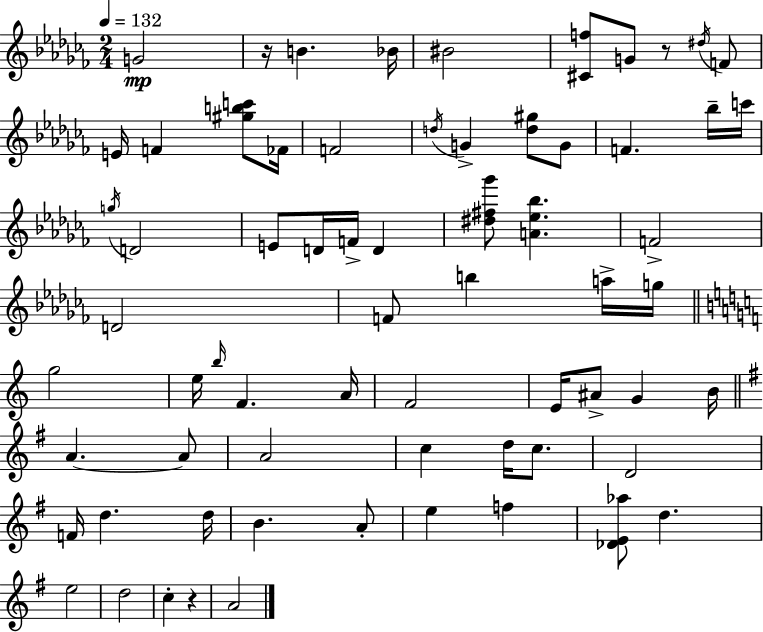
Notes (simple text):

G4/h R/s B4/q. Bb4/s B#4/h [C#4,F5]/e G4/e R/e {D#5/s} F4/e E4/s F4/q [G#5,B5,C6]/e Fb4/s F4/h {D5/s} G4/q [D5,G#5]/e G4/e F4/q. Bb5/s C6/s {G5/s} D4/h E4/e D4/s F4/s D4/q [D#5,F#5,Gb6]/e [A4,Eb5,Bb5]/q. F4/h D4/h F4/e B5/q A5/s G5/s G5/h E5/s {B5/s} F4/q. A4/s F4/h E4/s A#4/e G4/q B4/s A4/q. A4/e A4/h C5/q D5/s C5/e. D4/h F4/s D5/q. D5/s B4/q. A4/e E5/q F5/q [Db4,E4,Ab5]/e D5/q. E5/h D5/h C5/q R/q A4/h